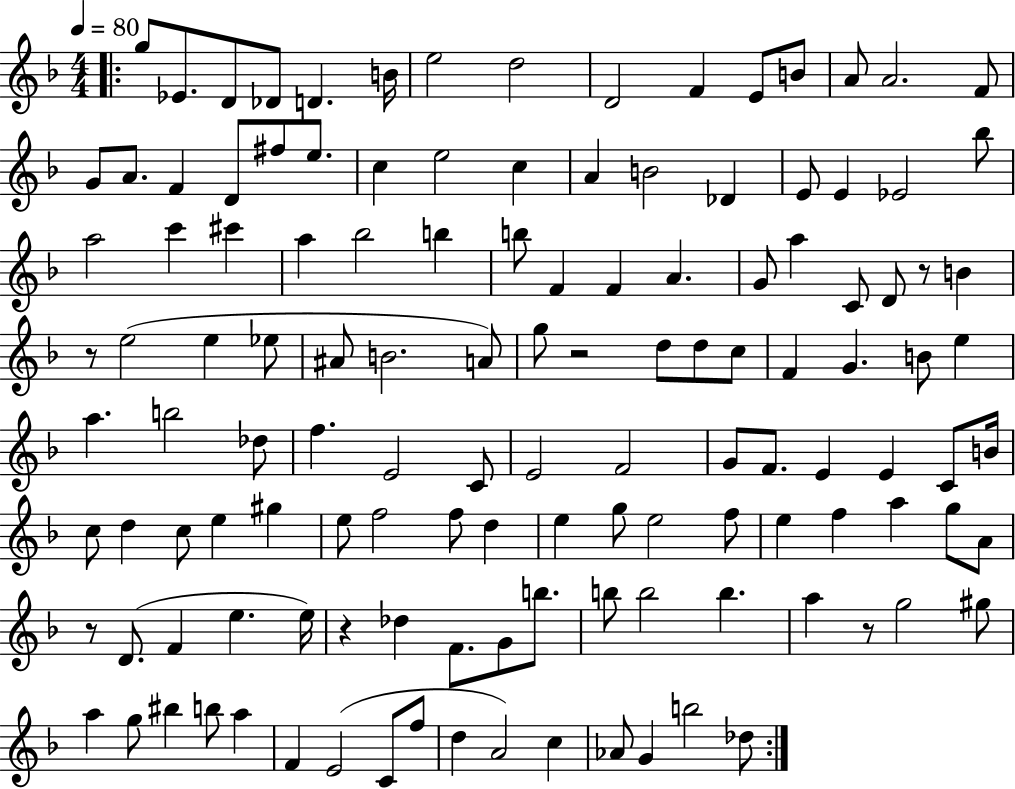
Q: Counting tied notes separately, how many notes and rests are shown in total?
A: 128